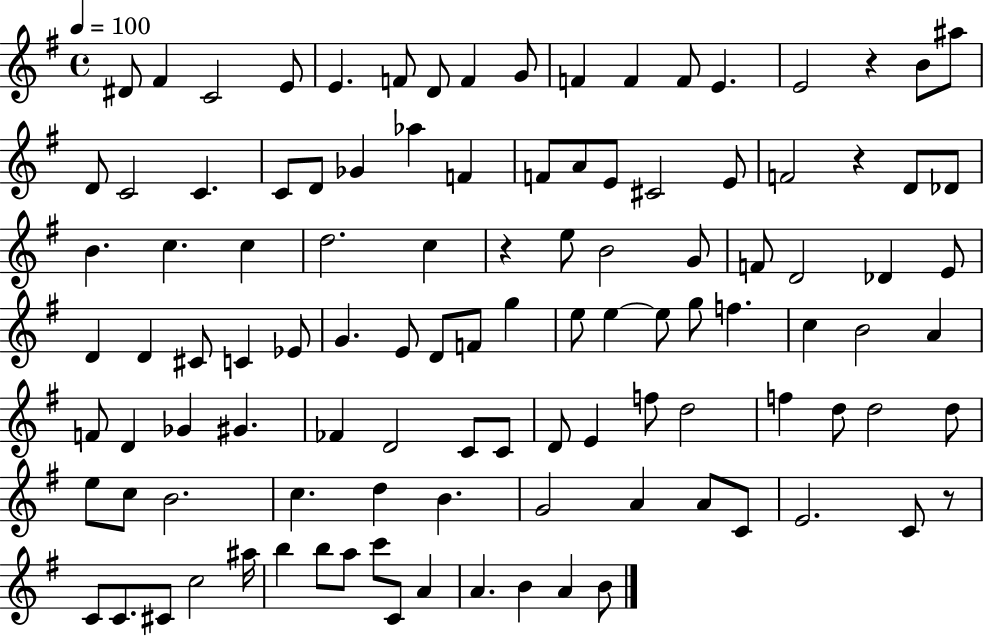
D#4/e F#4/q C4/h E4/e E4/q. F4/e D4/e F4/q G4/e F4/q F4/q F4/e E4/q. E4/h R/q B4/e A#5/e D4/e C4/h C4/q. C4/e D4/e Gb4/q Ab5/q F4/q F4/e A4/e E4/e C#4/h E4/e F4/h R/q D4/e Db4/e B4/q. C5/q. C5/q D5/h. C5/q R/q E5/e B4/h G4/e F4/e D4/h Db4/q E4/e D4/q D4/q C#4/e C4/q Eb4/e G4/q. E4/e D4/e F4/e G5/q E5/e E5/q E5/e G5/e F5/q. C5/q B4/h A4/q F4/e D4/q Gb4/q G#4/q. Fb4/q D4/h C4/e C4/e D4/e E4/q F5/e D5/h F5/q D5/e D5/h D5/e E5/e C5/e B4/h. C5/q. D5/q B4/q. G4/h A4/q A4/e C4/e E4/h. C4/e R/e C4/e C4/e. C#4/e C5/h A#5/s B5/q B5/e A5/e C6/e C4/e A4/q A4/q. B4/q A4/q B4/e